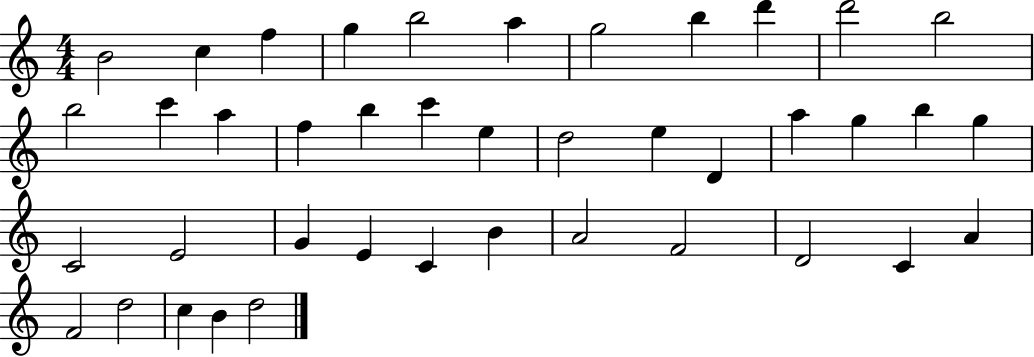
B4/h C5/q F5/q G5/q B5/h A5/q G5/h B5/q D6/q D6/h B5/h B5/h C6/q A5/q F5/q B5/q C6/q E5/q D5/h E5/q D4/q A5/q G5/q B5/q G5/q C4/h E4/h G4/q E4/q C4/q B4/q A4/h F4/h D4/h C4/q A4/q F4/h D5/h C5/q B4/q D5/h